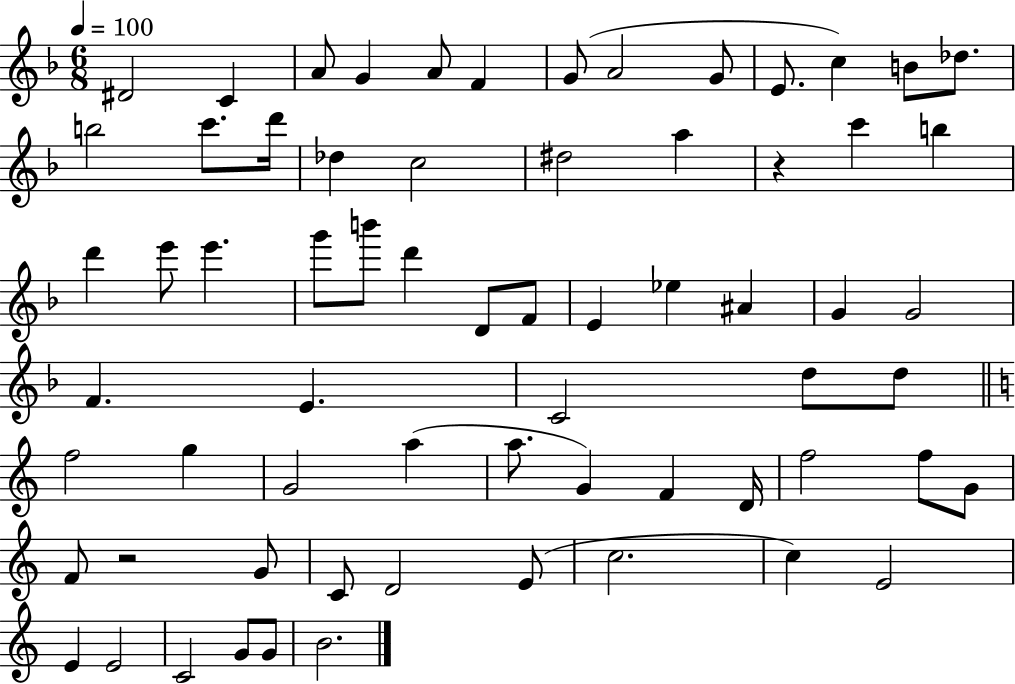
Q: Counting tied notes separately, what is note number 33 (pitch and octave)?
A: A#4